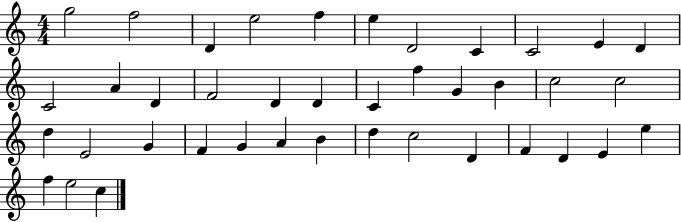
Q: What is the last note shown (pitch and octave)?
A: C5